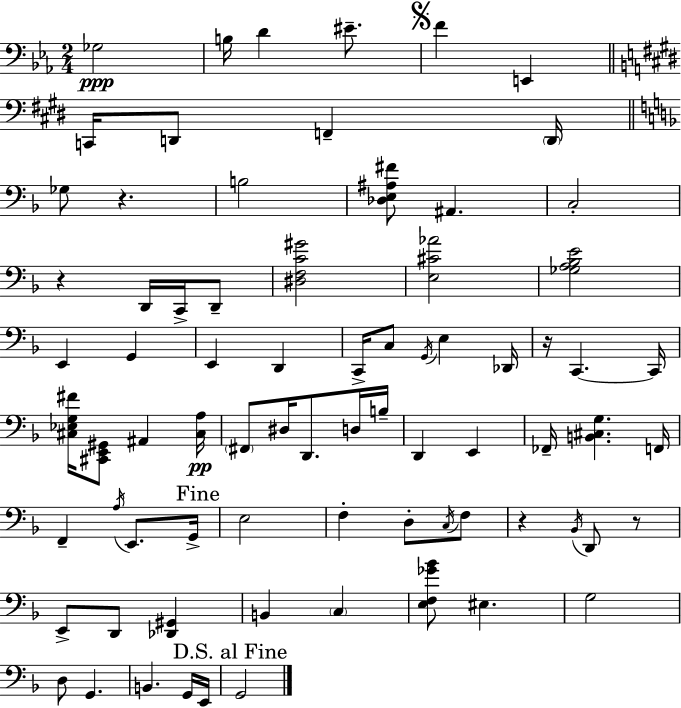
X:1
T:
M:2/4
L:1/8
K:Cm clef=bass
!ppp!_G,4 | =B,/2 D2 !tenuto!^E3/2 !segno!| F2 =E,,2 ||
K:E clef=bass
=C,,/2 =D,, !tenuto!=F,,2 =D,,/2 ||
K:Dm clef=bass
_G, z3 | =B,4 | [_D,E,^A,^F] ^A,,3 | .C,4 |
z2 D,,/2 !accent!C,,/2 !tenuto!D,, | [^D,F,C^G]4 | [E,^C_A]4 | [_G,A,B,E]4 |
E,,2 G,,2 | E,,2 D,,2 | !accent!C,,/2 C, {/G,,/2} E,2 _D,,/2 | z/2 C,,3- C,,/2 |
[^C,_E,G,^F]/2 [^C,,=E,,^G,,] ^A,,2 !pp![^C,=A,]/2 | ^F,, ^D,/2 =D,,3/2 =D,/2 !tenuto!=B,/2 | D,,2 E,,2 | !tenuto!_F,,/2 [=B,,^C,G,]3 =F,,/2 |
!tenuto!F,,2 {/A,/2} E,,3/2 !accent!G,,/2 "^Fine"| E,4 | .F,2 .D, {/C,/2} F, | z2 {/B,,/2} D,, z |
!accent!E,, D,, [_D,,^G,,]2 | =B,,2 C,2 | [E,F,_GB] ^E,3 | G,4 |
D, G,,3 | =B,,3 G,,/2 E,,/2 | G,,4 "^D.S. al Fine"|]